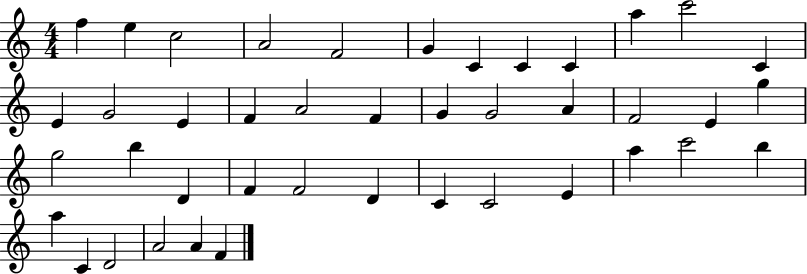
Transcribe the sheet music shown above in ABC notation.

X:1
T:
M:4/4
L:1/8
K:C
f2 e2 c4 | A4 F4 | G2 C2 C2 C2 | a2 c'4 C2 |
E2 G4 E2 | F2 A4 F2 | G2 G4 A2 | F4 E2 g2 |
g4 b2 D2 | F2 F4 D2 | C2 C4 E2 | a2 c'4 b2 |
a2 C2 D4 | A4 A2 F2 |]